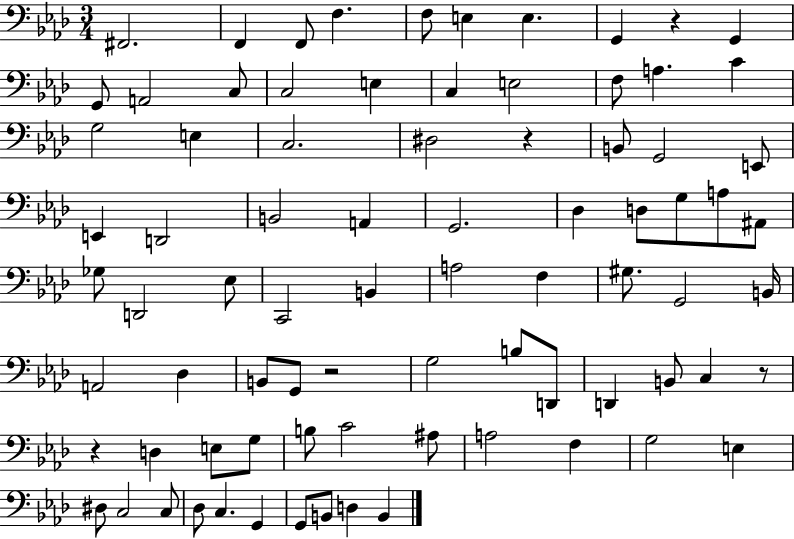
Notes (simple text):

F#2/h. F2/q F2/e F3/q. F3/e E3/q E3/q. G2/q R/q G2/q G2/e A2/h C3/e C3/h E3/q C3/q E3/h F3/e A3/q. C4/q G3/h E3/q C3/h. D#3/h R/q B2/e G2/h E2/e E2/q D2/h B2/h A2/q G2/h. Db3/q D3/e G3/e A3/e A#2/e Gb3/e D2/h Eb3/e C2/h B2/q A3/h F3/q G#3/e. G2/h B2/s A2/h Db3/q B2/e G2/e R/h G3/h B3/e D2/e D2/q B2/e C3/q R/e R/q D3/q E3/e G3/e B3/e C4/h A#3/e A3/h F3/q G3/h E3/q D#3/e C3/h C3/e Db3/e C3/q. G2/q G2/e B2/e D3/q B2/q